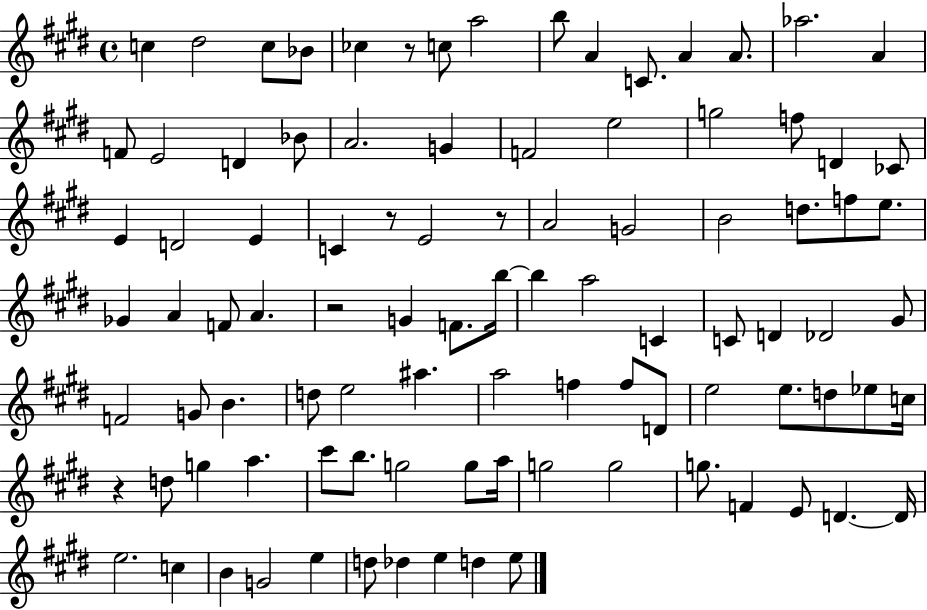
C5/q D#5/h C5/e Bb4/e Cb5/q R/e C5/e A5/h B5/e A4/q C4/e. A4/q A4/e. Ab5/h. A4/q F4/e E4/h D4/q Bb4/e A4/h. G4/q F4/h E5/h G5/h F5/e D4/q Cb4/e E4/q D4/h E4/q C4/q R/e E4/h R/e A4/h G4/h B4/h D5/e. F5/e E5/e. Gb4/q A4/q F4/e A4/q. R/h G4/q F4/e. B5/s B5/q A5/h C4/q C4/e D4/q Db4/h G#4/e F4/h G4/e B4/q. D5/e E5/h A#5/q. A5/h F5/q F5/e D4/e E5/h E5/e. D5/e Eb5/e C5/s R/q D5/e G5/q A5/q. C#6/e B5/e. G5/h G5/e A5/s G5/h G5/h G5/e. F4/q E4/e D4/q. D4/s E5/h. C5/q B4/q G4/h E5/q D5/e Db5/q E5/q D5/q E5/e